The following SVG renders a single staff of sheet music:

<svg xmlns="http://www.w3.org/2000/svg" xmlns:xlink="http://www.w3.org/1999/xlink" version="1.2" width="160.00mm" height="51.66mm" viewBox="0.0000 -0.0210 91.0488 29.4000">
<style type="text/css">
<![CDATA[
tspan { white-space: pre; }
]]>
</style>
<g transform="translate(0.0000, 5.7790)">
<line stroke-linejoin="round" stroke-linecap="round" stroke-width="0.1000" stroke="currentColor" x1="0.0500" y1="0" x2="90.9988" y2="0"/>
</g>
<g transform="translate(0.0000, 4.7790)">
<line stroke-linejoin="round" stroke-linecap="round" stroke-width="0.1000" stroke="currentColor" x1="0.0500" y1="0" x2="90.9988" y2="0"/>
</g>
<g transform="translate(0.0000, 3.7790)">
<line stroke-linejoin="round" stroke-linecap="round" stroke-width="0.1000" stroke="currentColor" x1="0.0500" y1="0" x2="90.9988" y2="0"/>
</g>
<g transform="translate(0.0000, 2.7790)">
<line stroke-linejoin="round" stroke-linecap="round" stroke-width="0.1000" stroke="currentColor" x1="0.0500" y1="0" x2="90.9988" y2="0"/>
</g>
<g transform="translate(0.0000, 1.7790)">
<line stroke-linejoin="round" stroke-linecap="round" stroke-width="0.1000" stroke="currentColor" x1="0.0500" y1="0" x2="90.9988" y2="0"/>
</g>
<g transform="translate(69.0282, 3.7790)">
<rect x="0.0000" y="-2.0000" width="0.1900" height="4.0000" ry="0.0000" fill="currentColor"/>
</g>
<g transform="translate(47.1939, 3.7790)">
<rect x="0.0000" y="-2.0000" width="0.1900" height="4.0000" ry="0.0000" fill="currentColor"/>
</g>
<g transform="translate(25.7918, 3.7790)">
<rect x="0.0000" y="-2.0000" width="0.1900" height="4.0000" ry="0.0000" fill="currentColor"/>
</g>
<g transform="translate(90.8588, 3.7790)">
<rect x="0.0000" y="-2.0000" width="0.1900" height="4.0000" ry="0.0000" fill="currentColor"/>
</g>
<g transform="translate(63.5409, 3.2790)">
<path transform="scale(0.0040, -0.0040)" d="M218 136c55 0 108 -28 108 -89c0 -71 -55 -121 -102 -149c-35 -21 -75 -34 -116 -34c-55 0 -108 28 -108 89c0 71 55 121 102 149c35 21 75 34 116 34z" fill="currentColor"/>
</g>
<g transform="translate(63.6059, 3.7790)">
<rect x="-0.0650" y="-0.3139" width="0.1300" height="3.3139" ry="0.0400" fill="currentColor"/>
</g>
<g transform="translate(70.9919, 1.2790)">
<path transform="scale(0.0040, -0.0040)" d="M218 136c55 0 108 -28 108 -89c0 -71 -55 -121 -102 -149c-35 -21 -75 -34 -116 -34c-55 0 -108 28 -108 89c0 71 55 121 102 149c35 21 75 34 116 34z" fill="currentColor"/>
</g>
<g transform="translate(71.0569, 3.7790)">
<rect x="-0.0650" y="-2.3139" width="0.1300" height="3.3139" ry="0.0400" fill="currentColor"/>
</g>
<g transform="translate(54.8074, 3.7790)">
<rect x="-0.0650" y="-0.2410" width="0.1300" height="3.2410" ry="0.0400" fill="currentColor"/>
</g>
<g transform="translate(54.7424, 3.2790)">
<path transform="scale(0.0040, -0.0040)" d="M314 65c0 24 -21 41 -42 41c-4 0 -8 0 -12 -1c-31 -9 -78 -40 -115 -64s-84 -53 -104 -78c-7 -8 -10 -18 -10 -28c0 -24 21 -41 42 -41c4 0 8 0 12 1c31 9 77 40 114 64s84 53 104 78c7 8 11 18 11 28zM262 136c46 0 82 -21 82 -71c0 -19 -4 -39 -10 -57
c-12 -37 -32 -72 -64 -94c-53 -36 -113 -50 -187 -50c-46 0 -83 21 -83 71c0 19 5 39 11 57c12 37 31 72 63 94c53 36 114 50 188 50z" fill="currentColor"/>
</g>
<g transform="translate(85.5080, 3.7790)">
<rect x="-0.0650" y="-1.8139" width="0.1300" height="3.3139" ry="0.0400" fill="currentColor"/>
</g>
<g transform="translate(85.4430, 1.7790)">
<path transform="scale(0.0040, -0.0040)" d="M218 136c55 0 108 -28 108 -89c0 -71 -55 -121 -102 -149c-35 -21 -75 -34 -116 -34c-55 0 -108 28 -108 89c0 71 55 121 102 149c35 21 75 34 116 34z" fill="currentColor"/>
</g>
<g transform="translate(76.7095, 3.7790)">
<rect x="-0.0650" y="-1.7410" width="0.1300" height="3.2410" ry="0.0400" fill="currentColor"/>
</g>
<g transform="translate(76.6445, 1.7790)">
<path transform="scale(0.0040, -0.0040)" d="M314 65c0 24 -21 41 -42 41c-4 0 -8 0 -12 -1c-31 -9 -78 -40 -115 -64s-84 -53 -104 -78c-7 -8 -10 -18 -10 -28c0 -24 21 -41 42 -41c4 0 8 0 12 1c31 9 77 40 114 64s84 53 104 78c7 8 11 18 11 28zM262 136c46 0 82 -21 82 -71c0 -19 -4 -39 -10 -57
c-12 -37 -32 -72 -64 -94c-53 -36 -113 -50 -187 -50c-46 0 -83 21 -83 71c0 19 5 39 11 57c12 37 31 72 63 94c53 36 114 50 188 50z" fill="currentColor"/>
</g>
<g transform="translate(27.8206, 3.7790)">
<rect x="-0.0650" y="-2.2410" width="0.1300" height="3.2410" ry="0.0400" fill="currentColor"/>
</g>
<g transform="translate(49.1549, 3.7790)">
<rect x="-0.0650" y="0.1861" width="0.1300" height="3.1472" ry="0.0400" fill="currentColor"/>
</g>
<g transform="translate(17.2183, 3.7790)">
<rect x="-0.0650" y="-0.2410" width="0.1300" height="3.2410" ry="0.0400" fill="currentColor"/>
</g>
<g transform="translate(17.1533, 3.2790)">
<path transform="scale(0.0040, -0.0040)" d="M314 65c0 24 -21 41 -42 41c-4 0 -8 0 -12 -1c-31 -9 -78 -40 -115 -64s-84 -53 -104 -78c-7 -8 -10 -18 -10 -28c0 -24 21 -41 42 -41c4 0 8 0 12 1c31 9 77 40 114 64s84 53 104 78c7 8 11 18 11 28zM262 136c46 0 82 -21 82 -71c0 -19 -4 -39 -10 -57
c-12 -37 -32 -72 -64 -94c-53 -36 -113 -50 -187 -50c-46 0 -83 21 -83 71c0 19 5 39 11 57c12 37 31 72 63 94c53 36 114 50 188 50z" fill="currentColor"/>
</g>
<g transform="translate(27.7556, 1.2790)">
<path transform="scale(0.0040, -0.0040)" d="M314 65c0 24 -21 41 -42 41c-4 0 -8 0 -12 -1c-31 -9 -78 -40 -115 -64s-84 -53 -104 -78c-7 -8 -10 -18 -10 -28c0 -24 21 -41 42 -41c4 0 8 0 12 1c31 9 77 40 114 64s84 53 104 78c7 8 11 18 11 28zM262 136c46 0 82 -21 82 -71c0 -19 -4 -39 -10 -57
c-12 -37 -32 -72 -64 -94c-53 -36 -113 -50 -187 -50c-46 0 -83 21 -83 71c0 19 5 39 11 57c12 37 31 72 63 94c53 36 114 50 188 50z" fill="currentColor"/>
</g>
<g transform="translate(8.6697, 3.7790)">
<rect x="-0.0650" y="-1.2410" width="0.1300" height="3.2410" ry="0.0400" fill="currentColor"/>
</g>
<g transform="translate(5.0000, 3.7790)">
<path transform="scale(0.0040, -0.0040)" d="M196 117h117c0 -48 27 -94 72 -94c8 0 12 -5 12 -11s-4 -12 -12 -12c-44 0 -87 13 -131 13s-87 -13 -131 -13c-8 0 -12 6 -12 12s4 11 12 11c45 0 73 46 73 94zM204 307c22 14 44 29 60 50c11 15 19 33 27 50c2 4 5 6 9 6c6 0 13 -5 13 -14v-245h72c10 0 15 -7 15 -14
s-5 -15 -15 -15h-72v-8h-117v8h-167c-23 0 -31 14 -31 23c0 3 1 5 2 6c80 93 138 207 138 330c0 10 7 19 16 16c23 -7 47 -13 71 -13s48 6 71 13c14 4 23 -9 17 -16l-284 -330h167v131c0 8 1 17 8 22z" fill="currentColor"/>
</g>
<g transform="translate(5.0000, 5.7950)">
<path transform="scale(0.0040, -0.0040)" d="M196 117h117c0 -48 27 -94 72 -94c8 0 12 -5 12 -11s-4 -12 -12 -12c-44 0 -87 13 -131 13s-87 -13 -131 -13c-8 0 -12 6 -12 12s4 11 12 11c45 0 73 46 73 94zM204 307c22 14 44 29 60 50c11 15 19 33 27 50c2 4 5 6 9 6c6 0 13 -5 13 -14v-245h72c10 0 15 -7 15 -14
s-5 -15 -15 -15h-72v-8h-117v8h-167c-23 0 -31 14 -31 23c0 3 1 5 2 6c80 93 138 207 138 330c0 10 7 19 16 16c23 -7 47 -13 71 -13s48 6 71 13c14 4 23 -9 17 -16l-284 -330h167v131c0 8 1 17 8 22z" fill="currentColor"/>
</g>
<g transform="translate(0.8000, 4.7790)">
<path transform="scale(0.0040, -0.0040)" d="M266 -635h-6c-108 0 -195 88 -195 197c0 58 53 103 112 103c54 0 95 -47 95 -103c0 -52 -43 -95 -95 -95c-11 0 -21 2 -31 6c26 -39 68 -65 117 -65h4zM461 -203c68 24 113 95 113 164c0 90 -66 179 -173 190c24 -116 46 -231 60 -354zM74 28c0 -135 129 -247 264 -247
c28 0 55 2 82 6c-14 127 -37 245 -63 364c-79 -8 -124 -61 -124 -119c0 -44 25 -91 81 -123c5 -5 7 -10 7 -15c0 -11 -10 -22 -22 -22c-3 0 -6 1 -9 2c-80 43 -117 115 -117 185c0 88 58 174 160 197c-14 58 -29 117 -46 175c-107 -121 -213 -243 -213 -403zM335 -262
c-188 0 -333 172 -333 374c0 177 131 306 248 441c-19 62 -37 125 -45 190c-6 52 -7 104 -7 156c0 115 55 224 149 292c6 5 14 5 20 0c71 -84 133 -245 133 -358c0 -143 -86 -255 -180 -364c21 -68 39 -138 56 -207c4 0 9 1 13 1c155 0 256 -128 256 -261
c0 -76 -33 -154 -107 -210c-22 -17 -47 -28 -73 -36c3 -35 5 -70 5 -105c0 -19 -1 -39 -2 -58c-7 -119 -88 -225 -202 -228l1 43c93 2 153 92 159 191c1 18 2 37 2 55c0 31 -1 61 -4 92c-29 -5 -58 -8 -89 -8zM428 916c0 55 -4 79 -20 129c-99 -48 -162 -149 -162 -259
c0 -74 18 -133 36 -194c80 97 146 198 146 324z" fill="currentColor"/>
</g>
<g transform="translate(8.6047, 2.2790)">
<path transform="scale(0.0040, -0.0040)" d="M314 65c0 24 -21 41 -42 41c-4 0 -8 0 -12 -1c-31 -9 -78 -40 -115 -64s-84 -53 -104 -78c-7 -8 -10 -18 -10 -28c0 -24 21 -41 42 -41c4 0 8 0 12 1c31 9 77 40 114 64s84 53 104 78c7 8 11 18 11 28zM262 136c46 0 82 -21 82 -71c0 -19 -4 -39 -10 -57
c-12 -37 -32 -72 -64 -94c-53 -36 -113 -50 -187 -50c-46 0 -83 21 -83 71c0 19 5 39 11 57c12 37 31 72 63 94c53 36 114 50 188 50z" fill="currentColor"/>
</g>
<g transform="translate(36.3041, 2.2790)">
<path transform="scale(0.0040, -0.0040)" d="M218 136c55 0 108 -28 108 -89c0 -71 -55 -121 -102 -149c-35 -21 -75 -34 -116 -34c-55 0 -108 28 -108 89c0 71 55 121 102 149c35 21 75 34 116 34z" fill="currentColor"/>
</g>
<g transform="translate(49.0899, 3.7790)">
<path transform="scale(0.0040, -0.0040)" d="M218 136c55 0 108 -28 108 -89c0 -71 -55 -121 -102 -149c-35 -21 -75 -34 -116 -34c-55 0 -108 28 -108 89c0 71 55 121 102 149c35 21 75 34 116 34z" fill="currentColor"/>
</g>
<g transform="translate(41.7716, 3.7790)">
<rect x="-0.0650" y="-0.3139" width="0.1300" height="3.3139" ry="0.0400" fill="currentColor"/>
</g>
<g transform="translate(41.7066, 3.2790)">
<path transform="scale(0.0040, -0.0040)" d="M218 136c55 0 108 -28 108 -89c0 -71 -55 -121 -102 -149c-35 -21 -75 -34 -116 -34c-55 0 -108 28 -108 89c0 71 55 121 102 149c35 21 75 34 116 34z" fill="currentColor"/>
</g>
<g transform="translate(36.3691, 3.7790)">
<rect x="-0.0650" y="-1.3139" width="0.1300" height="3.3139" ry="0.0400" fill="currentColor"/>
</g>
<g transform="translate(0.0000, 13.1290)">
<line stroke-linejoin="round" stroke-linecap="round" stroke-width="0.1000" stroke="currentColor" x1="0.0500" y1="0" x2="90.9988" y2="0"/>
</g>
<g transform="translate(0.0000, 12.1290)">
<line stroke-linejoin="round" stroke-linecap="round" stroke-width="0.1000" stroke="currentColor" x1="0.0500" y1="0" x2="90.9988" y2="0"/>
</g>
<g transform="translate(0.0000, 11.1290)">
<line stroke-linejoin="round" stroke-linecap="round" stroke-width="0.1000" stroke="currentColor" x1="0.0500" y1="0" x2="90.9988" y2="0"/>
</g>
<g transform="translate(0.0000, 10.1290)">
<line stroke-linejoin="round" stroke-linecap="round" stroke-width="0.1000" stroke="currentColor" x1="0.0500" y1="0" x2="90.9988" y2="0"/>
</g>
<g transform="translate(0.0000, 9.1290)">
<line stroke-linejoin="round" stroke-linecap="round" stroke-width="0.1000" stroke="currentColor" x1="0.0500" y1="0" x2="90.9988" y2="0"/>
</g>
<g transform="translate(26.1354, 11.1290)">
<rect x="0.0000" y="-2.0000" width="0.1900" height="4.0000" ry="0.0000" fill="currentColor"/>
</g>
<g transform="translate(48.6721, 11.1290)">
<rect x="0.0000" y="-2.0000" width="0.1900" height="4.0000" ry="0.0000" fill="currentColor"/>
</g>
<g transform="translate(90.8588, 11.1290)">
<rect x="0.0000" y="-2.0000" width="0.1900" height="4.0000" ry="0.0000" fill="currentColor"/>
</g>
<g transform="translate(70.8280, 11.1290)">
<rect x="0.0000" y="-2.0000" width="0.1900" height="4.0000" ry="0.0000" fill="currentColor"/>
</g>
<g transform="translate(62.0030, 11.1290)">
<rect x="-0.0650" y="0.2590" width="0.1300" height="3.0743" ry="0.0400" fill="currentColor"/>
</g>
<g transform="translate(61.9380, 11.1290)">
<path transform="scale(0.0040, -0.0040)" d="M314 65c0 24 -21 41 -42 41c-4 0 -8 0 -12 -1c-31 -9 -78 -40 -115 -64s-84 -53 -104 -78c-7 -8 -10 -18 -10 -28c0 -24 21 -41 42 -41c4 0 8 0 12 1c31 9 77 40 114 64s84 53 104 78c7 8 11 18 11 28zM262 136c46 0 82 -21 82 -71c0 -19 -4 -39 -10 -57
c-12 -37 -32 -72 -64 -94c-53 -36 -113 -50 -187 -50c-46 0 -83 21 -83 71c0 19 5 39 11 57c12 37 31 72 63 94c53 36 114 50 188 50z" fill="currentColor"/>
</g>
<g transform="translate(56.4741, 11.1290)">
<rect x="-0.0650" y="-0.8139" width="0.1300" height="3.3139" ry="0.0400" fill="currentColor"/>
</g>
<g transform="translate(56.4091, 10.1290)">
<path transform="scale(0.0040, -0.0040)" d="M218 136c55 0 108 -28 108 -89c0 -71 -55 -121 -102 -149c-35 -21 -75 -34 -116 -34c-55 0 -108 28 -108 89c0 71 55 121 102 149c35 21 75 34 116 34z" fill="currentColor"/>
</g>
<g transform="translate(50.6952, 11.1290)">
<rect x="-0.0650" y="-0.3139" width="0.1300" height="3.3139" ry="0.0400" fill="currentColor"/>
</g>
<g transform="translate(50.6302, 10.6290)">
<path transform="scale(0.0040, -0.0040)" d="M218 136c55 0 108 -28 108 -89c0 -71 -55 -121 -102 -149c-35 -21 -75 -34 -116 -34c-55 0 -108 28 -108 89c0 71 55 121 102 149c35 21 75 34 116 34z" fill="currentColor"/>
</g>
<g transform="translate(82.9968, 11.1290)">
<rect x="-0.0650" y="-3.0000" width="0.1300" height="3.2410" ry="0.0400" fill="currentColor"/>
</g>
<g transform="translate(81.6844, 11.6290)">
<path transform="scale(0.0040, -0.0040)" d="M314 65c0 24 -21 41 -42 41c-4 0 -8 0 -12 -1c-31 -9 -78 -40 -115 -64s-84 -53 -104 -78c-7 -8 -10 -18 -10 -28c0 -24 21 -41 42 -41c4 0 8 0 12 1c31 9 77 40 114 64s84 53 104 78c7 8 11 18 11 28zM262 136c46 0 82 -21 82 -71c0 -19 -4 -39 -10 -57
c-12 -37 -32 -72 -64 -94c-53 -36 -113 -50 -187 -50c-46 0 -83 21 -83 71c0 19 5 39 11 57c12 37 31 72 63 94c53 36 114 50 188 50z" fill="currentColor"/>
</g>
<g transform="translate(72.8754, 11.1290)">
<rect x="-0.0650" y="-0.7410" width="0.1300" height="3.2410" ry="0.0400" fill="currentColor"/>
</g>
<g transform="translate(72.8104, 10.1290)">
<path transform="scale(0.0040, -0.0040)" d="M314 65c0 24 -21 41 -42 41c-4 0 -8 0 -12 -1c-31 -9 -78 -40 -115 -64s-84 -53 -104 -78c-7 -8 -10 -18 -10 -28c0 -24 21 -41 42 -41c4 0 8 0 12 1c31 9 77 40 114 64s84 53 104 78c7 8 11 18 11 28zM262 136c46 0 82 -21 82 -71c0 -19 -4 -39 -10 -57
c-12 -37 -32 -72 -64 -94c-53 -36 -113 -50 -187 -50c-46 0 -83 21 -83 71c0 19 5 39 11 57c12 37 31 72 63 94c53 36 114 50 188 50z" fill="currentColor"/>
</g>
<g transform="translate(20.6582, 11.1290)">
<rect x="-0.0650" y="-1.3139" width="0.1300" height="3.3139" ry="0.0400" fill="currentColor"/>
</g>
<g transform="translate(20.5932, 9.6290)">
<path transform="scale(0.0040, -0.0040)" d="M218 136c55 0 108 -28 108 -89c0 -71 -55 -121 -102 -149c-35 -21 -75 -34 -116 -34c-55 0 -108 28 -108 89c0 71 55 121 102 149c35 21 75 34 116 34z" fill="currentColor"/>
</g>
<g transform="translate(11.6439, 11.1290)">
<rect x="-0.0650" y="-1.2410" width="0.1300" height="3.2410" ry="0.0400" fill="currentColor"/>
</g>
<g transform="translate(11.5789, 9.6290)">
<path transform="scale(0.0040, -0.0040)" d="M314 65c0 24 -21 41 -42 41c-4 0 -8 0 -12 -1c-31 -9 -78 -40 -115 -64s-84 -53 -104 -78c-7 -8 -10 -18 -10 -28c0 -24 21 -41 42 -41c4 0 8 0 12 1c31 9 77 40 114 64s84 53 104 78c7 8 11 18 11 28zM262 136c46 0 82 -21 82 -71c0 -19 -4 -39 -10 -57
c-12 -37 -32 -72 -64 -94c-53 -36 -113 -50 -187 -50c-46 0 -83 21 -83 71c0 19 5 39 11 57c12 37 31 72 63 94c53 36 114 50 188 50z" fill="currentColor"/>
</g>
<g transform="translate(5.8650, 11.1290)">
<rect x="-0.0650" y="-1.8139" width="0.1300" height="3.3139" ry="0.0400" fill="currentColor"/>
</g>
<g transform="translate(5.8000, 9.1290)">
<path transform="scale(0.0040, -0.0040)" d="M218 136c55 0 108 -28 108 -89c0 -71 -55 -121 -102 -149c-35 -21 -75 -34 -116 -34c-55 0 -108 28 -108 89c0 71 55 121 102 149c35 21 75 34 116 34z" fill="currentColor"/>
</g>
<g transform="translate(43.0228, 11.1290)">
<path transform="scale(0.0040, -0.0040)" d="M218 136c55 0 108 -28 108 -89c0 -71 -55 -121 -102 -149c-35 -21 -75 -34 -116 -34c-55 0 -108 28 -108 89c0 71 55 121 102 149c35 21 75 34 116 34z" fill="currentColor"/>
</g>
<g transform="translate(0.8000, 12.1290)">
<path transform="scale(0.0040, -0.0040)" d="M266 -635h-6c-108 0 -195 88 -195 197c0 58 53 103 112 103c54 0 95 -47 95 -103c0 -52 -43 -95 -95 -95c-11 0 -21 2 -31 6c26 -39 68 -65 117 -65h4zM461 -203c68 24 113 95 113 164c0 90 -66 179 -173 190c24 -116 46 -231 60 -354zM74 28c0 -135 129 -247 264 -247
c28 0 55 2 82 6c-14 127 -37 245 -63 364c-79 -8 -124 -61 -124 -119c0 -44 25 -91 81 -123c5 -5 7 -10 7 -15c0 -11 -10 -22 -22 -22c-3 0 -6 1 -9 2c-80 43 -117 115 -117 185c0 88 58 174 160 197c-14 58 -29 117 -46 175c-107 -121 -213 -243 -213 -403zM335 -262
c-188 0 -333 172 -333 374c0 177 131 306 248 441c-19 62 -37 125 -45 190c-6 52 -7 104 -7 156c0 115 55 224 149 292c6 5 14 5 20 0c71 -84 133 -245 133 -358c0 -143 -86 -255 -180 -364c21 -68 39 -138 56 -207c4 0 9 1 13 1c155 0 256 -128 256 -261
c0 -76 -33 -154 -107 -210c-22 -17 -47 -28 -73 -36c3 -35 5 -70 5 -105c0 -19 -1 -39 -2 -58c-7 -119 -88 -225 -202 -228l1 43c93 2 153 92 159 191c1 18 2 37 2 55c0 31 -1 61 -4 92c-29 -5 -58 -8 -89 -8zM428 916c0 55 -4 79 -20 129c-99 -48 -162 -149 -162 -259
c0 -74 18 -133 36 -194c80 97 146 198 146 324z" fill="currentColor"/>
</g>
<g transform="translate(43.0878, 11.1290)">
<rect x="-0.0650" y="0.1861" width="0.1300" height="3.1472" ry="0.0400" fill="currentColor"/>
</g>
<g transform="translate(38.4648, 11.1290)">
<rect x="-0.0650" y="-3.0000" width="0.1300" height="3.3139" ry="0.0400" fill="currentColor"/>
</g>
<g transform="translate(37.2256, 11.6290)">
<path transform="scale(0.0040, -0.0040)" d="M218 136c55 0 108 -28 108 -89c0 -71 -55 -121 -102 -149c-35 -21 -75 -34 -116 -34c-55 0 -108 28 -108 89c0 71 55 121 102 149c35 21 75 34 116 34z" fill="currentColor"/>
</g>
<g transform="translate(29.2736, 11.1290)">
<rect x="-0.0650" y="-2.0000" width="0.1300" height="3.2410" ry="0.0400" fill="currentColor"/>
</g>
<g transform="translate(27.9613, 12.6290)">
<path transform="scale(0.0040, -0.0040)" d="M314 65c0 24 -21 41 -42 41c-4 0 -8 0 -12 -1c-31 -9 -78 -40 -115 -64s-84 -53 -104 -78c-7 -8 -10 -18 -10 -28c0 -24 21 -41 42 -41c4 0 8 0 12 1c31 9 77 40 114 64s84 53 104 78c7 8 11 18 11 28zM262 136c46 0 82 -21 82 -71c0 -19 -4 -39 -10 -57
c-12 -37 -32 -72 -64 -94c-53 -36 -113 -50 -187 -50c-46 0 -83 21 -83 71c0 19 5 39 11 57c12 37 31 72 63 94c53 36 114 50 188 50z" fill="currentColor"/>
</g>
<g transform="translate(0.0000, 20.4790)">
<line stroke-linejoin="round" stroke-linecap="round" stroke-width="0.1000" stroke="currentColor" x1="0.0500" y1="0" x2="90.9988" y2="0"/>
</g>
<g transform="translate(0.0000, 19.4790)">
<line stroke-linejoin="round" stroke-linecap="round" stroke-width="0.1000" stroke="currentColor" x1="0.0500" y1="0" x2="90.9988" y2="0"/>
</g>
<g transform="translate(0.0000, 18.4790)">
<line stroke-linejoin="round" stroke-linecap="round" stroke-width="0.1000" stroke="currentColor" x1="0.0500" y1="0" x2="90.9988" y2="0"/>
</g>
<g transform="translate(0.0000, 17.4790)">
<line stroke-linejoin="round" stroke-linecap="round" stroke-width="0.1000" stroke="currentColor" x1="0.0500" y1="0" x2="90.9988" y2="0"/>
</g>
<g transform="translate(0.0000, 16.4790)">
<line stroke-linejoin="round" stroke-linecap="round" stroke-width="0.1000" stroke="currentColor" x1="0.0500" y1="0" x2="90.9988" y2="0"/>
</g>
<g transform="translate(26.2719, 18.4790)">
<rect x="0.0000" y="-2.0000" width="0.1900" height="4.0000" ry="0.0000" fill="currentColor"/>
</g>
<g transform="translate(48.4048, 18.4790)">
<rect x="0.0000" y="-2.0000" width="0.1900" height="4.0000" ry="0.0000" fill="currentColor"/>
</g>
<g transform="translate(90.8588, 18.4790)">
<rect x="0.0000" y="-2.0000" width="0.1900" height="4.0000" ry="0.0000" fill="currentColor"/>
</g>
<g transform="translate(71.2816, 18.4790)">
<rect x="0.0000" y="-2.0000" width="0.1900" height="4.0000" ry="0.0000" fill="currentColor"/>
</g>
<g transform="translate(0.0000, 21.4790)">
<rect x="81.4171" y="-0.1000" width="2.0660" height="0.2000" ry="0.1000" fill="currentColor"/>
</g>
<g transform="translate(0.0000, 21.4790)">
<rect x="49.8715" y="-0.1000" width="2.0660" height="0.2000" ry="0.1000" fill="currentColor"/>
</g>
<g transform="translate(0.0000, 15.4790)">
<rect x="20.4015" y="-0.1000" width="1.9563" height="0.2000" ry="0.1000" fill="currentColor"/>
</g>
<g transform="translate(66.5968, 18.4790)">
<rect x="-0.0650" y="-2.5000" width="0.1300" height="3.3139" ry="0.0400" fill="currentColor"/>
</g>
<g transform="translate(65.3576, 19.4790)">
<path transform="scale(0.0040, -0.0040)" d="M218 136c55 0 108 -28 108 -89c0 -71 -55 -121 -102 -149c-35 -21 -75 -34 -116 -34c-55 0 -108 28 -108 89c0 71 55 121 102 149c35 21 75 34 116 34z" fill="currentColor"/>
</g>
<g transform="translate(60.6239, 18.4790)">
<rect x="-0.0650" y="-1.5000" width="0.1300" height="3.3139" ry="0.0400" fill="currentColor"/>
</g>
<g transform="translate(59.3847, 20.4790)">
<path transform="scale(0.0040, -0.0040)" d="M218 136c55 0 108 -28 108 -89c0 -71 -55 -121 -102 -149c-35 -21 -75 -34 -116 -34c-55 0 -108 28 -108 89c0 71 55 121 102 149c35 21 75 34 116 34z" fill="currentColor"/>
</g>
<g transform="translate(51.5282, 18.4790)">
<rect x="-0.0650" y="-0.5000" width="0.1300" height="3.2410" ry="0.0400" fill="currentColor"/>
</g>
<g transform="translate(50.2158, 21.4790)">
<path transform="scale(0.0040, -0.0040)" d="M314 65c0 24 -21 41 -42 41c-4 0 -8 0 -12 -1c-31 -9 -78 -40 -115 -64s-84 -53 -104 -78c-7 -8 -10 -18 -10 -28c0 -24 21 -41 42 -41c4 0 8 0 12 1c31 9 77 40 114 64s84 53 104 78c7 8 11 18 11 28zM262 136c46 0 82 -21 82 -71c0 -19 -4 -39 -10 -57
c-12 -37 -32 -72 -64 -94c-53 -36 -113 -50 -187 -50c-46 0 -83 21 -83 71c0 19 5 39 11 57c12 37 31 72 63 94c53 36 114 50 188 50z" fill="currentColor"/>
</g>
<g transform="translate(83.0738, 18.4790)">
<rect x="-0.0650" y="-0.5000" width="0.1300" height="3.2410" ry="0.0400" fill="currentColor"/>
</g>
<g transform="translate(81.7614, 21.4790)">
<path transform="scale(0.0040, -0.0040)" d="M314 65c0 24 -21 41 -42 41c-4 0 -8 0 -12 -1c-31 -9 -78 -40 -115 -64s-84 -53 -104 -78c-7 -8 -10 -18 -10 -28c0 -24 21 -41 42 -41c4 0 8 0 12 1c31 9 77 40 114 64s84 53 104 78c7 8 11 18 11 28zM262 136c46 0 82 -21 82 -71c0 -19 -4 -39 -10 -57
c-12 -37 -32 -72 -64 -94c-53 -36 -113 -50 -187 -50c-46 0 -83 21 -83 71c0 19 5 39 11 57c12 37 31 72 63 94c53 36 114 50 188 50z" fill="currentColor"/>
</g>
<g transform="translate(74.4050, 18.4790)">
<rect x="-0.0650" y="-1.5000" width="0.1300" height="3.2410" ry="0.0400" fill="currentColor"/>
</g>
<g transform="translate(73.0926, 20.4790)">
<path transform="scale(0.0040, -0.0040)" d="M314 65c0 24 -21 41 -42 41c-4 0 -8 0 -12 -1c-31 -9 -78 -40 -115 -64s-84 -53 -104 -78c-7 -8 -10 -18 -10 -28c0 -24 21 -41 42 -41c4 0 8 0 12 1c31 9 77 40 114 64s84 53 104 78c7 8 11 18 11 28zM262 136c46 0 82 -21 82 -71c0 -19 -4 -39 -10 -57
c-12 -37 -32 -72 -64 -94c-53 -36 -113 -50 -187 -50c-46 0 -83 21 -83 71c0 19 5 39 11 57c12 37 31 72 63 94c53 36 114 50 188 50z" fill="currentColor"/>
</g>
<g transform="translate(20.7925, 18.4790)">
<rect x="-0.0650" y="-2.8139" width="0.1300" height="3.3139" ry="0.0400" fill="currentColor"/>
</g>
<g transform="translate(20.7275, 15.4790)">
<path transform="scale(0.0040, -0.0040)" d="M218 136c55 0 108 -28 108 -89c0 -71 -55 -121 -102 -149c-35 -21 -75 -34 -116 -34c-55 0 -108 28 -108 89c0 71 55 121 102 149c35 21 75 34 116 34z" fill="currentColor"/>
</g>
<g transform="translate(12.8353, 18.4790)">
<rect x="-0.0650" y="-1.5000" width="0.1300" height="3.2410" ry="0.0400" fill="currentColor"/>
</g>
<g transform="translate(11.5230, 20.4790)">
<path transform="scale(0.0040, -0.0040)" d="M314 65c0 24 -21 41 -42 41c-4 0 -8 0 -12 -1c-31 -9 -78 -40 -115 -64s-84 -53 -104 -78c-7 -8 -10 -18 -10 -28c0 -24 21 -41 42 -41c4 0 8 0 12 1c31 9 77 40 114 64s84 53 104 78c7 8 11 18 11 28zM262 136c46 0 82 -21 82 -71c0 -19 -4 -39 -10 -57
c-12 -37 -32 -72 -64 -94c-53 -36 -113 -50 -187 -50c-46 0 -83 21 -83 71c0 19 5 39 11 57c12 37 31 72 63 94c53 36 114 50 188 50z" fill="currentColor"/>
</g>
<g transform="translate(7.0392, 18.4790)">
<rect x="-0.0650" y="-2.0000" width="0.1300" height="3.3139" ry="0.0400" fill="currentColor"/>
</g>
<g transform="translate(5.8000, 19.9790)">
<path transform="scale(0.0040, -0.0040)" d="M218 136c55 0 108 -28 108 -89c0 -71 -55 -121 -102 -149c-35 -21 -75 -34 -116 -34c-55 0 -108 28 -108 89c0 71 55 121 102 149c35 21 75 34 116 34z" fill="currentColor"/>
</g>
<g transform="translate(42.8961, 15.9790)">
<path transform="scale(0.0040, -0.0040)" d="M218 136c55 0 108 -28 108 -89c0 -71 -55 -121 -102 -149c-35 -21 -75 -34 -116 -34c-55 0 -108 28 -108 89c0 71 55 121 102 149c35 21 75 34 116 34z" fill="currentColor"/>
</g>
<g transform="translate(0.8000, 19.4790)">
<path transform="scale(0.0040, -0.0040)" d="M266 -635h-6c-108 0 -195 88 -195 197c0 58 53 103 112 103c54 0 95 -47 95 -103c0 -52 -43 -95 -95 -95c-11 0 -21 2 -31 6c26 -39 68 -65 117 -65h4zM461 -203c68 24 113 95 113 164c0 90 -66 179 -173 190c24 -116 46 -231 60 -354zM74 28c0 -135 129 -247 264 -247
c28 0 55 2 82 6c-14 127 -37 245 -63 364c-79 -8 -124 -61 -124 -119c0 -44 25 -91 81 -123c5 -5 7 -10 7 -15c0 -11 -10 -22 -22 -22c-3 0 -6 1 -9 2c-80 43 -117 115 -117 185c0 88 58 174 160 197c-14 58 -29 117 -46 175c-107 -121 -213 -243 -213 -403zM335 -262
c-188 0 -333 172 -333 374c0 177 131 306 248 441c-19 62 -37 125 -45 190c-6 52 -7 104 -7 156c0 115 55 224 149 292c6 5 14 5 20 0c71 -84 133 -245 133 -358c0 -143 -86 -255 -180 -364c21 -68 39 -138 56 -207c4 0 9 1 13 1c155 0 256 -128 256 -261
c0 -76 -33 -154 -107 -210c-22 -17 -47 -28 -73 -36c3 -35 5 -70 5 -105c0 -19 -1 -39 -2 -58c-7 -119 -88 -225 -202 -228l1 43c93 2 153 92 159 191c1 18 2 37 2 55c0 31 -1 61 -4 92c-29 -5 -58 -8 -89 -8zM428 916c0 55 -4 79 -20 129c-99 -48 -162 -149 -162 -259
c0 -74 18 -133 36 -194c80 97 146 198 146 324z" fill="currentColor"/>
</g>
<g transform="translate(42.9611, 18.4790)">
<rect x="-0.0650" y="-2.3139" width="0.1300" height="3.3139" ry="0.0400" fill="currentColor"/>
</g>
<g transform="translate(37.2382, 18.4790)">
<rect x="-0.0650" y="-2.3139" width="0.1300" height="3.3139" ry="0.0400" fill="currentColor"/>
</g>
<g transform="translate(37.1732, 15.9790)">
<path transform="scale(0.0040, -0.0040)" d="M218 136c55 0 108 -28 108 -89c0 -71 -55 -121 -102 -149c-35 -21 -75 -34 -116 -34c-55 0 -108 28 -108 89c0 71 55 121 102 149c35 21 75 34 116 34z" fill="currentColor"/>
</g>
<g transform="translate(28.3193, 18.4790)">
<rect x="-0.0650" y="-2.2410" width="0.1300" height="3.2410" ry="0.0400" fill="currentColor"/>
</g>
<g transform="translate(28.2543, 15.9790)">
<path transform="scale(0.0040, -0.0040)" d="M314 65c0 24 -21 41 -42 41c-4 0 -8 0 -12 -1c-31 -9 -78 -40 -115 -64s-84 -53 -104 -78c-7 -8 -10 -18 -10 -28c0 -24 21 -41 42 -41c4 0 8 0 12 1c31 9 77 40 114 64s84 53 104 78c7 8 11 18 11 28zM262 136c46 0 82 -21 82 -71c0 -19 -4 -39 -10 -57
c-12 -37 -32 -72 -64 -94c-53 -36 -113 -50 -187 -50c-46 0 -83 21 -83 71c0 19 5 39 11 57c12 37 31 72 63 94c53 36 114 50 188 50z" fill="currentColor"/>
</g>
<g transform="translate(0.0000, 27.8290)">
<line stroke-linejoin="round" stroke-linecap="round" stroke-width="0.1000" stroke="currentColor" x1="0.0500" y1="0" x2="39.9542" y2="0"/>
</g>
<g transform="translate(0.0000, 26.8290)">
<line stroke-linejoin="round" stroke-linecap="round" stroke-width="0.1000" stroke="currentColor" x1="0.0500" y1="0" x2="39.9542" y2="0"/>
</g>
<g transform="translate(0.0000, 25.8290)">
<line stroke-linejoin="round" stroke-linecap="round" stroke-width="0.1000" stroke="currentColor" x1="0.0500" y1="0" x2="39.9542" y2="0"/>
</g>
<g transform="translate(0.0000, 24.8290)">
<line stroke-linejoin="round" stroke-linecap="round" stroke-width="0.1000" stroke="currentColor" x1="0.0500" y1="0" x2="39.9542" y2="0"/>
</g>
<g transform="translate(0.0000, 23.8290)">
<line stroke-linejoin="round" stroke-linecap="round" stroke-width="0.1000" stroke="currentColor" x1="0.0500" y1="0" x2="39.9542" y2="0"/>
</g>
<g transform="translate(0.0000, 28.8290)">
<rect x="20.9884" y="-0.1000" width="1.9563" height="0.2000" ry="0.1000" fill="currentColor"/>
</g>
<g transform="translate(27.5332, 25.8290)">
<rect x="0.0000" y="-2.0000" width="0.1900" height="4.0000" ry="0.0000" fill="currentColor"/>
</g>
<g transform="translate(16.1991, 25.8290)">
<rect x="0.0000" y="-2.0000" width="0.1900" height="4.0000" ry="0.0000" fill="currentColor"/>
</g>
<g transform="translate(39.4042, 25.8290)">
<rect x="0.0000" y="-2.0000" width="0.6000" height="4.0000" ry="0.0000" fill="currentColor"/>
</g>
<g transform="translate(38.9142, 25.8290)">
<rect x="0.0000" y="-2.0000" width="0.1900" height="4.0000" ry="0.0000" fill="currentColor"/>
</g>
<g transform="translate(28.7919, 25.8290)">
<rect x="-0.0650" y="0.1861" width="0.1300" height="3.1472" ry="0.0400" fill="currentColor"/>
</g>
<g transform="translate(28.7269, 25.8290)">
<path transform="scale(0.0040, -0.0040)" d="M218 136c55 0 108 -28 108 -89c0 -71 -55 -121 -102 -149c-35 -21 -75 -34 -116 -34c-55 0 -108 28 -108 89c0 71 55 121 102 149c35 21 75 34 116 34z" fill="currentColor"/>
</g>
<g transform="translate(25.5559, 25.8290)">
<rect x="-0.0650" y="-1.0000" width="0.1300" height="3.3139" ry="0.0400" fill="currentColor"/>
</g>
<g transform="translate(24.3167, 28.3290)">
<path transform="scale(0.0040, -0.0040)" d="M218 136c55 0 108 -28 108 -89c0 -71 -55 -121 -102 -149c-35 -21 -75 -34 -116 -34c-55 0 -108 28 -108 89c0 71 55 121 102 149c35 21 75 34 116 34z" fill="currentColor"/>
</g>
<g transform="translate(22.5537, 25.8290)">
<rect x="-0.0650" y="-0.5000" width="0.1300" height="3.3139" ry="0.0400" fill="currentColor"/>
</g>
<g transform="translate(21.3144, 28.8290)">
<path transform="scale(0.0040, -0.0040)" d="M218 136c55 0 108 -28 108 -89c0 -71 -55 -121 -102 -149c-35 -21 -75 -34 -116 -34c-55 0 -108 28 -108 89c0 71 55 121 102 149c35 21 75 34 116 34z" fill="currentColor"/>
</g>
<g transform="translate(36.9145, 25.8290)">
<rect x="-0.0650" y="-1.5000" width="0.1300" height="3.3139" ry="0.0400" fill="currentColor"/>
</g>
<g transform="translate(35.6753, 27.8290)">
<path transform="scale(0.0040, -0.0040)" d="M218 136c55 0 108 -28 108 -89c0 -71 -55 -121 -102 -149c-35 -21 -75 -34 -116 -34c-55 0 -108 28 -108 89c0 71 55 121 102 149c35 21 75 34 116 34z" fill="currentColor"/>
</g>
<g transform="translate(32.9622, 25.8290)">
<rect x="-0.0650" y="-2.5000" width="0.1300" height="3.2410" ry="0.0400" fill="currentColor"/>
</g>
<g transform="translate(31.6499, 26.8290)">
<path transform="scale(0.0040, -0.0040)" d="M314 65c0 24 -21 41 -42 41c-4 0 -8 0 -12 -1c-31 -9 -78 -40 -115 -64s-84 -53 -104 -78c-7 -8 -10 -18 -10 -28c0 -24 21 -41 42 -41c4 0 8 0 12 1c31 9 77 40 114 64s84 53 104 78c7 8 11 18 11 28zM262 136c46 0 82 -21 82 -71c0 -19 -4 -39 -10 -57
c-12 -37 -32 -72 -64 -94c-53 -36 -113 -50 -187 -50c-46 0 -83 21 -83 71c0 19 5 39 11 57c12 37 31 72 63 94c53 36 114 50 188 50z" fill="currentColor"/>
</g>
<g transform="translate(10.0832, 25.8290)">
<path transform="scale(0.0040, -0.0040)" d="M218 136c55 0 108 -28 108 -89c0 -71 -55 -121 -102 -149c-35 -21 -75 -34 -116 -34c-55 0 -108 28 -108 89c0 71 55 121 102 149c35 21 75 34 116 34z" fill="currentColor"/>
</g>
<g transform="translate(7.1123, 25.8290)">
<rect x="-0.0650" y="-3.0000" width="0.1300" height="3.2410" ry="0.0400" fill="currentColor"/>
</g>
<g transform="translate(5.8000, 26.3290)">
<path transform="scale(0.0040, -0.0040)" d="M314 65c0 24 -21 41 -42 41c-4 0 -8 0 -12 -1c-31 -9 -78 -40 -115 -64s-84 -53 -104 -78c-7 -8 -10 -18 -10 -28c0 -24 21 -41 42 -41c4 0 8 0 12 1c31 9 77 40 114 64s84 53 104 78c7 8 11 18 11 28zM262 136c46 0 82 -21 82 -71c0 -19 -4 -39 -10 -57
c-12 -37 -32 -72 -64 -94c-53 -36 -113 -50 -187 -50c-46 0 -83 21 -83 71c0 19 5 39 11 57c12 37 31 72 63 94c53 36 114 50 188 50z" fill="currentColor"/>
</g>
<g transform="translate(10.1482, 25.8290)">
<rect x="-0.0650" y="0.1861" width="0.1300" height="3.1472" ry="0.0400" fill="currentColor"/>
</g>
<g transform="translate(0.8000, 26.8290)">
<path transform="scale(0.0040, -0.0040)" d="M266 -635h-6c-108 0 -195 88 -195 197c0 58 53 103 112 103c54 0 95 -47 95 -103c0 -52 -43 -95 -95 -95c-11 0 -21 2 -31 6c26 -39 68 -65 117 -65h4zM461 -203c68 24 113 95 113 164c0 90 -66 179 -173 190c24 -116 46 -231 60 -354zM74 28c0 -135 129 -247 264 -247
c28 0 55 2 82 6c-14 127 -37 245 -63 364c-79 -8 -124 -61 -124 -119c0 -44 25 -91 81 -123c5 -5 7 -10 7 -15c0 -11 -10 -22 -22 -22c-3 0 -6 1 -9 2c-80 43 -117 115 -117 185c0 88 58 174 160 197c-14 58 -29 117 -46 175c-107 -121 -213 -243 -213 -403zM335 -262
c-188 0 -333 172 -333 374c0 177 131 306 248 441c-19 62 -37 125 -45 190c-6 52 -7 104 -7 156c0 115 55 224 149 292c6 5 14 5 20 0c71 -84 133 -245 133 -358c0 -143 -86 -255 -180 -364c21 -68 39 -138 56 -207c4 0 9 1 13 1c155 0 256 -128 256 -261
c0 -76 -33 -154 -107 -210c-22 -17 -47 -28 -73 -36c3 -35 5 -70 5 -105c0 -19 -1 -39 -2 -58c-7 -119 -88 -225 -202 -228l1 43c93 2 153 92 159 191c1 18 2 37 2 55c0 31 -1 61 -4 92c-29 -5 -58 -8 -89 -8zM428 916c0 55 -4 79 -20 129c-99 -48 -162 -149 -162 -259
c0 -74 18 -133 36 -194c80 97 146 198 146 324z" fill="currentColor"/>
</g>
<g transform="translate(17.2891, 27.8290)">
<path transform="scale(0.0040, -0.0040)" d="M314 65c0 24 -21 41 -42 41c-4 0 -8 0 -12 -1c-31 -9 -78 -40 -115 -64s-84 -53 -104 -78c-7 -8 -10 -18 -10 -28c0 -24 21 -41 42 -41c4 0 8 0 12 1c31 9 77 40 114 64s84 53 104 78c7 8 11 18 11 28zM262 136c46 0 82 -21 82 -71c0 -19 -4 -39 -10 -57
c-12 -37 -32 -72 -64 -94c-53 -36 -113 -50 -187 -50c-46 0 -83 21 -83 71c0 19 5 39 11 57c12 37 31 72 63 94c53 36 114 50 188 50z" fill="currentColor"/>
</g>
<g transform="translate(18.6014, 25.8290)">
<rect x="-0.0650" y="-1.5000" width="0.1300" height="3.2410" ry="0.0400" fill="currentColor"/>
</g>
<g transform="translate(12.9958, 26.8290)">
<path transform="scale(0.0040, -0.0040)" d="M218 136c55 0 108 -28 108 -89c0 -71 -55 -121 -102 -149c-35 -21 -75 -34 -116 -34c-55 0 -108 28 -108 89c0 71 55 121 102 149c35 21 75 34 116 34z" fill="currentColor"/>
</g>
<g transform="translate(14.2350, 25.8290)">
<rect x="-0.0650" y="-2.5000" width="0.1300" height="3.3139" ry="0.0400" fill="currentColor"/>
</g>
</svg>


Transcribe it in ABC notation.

X:1
T:
M:4/4
L:1/8
K:C
e4 c4 | g4 e2 c2 | B2 c4 c2 | g2 f4 f2 |
f2 e4 e2 | F4 A2 B2 | c2 d2 B4 | d4 A4 |
F2 E4 a2 | g4 g2 g2 | C4 E2 G2 | E4 C4 |
A4 B2 G2 | E4 C2 D2 | B2 G4 E2 |]